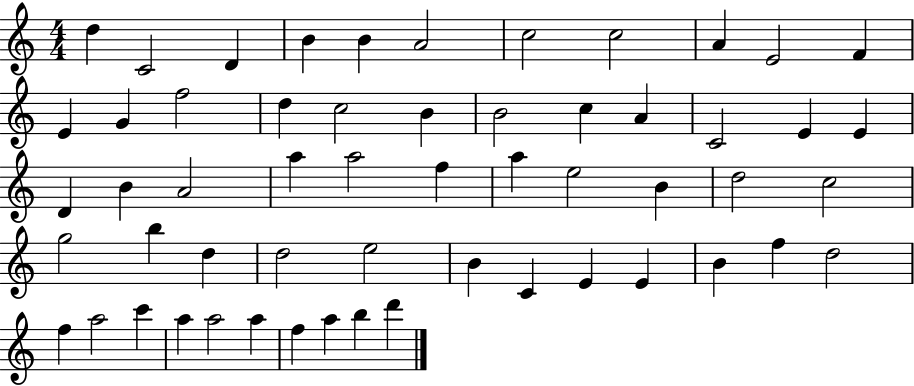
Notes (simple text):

D5/q C4/h D4/q B4/q B4/q A4/h C5/h C5/h A4/q E4/h F4/q E4/q G4/q F5/h D5/q C5/h B4/q B4/h C5/q A4/q C4/h E4/q E4/q D4/q B4/q A4/h A5/q A5/h F5/q A5/q E5/h B4/q D5/h C5/h G5/h B5/q D5/q D5/h E5/h B4/q C4/q E4/q E4/q B4/q F5/q D5/h F5/q A5/h C6/q A5/q A5/h A5/q F5/q A5/q B5/q D6/q